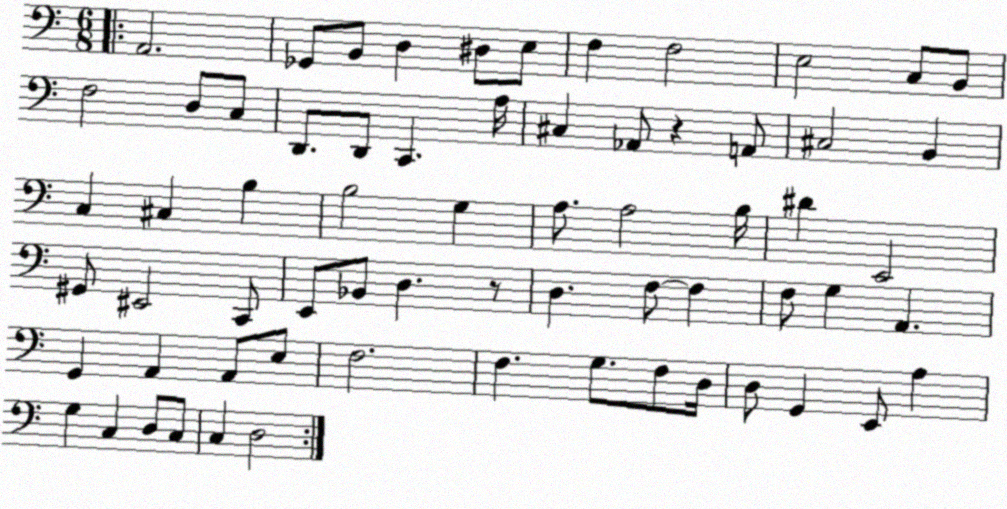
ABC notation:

X:1
T:
M:6/8
L:1/8
K:C clef=bass
|: A,,6 | _G,, B,, D,2 ^D, E, | F,2 F,4 | E,4 C, B,, |
F,4 D, C, | D,,3/2 D,, C,,3 A,/2 | ^C,2 _A,, z2 =A,, | ^C,4 B,,2 |
C,2 ^C,2 B,2 | B,4 G,2 | A,3/2 A,4 B,/2 | ^D2 E,,4 |
^G,, ^E,,4 C,, | E,, _B,, D,3 z | D,3 F,- F,2 | F, G,2 A,,3 |
G,,2 A,,2 A,, E, | F,6 | F,3 G,3/2 F, D,/2 | D, G,,2 E,, A,2 |
G,2 C,2 D, C, | C,2 D,4 :|